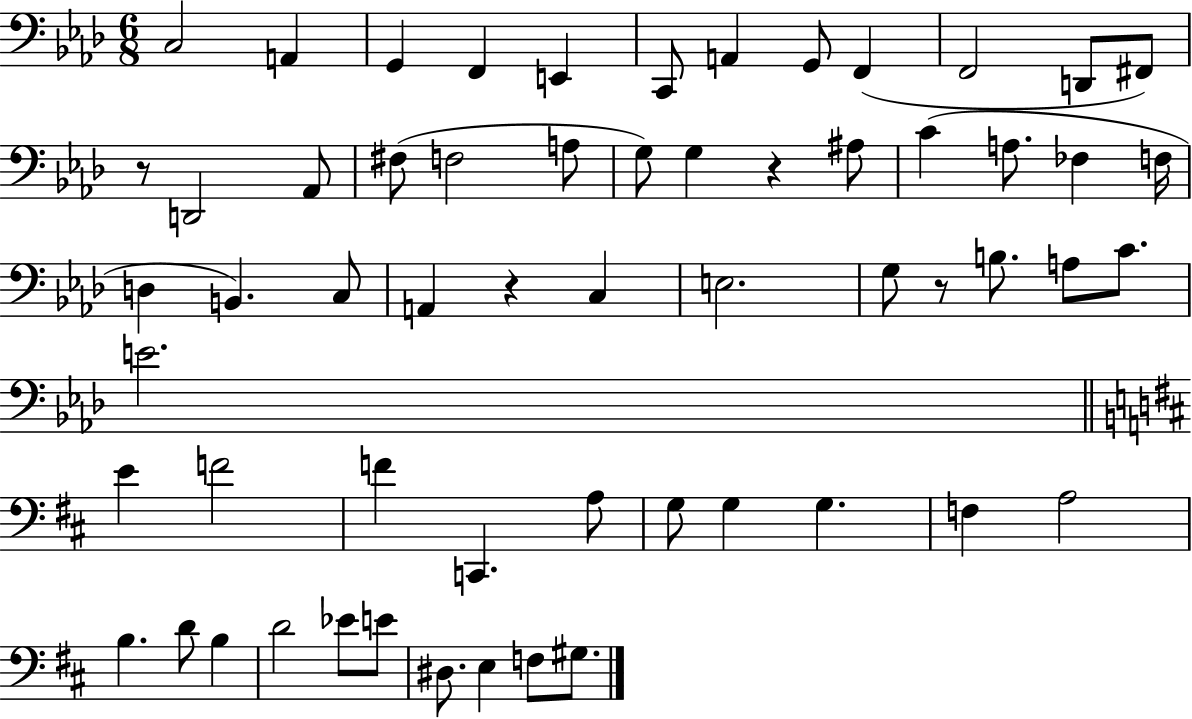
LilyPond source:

{
  \clef bass
  \numericTimeSignature
  \time 6/8
  \key aes \major
  c2 a,4 | g,4 f,4 e,4 | c,8 a,4 g,8 f,4( | f,2 d,8 fis,8) | \break r8 d,2 aes,8 | fis8( f2 a8 | g8) g4 r4 ais8 | c'4( a8. fes4 f16 | \break d4 b,4.) c8 | a,4 r4 c4 | e2. | g8 r8 b8. a8 c'8. | \break e'2. | \bar "||" \break \key b \minor e'4 f'2 | f'4 c,4. a8 | g8 g4 g4. | f4 a2 | \break b4. d'8 b4 | d'2 ees'8 e'8 | dis8. e4 f8 gis8. | \bar "|."
}